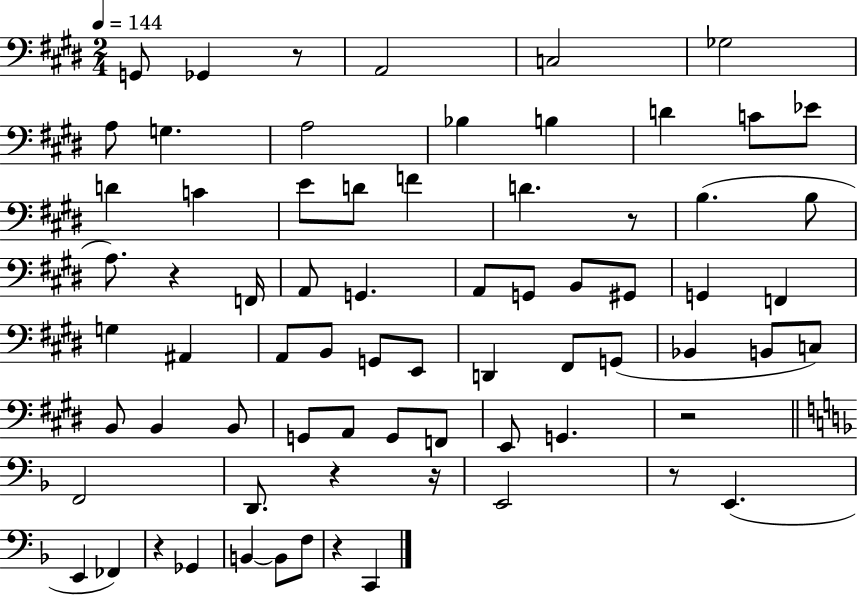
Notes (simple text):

G2/e Gb2/q R/e A2/h C3/h Gb3/h A3/e G3/q. A3/h Bb3/q B3/q D4/q C4/e Eb4/e D4/q C4/q E4/e D4/e F4/q D4/q. R/e B3/q. B3/e A3/e. R/q F2/s A2/e G2/q. A2/e G2/e B2/e G#2/e G2/q F2/q G3/q A#2/q A2/e B2/e G2/e E2/e D2/q F#2/e G2/e Bb2/q B2/e C3/e B2/e B2/q B2/e G2/e A2/e G2/e F2/e E2/e G2/q. R/h F2/h D2/e. R/q R/s E2/h R/e E2/q. E2/q Fb2/q R/q Gb2/q B2/q B2/e F3/e R/q C2/q